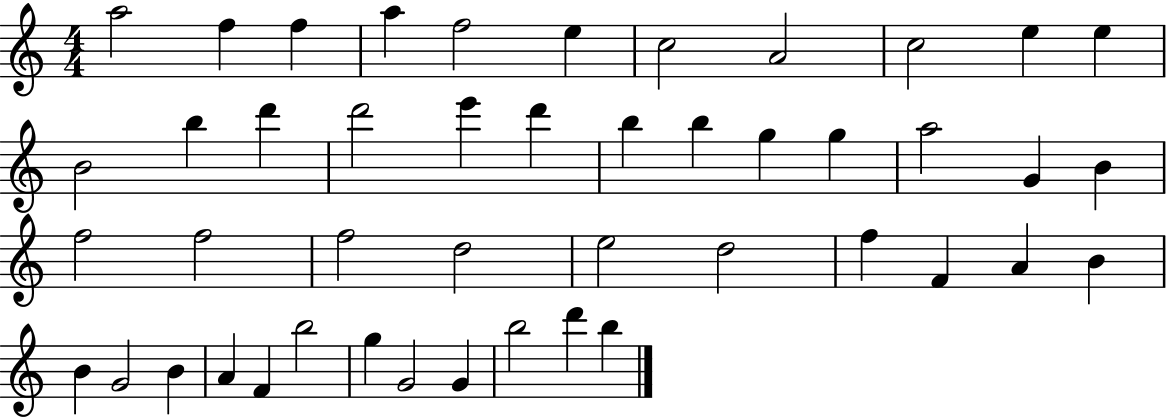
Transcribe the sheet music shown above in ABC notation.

X:1
T:
M:4/4
L:1/8
K:C
a4 f2 f2 | a2 f4 e2 | c4 A4 | c4 e2 e2 |
B4 b2 d'2 | d'4 e'2 d'2 | b2 b2 g2 g2 | a4 G2 B2 |
f4 f4 | f4 d4 | e4 d4 | f2 F2 A2 B2 |
B2 G4 B2 | A2 F2 b4 | g2 G4 G2 | b4 d'2 b2 |]